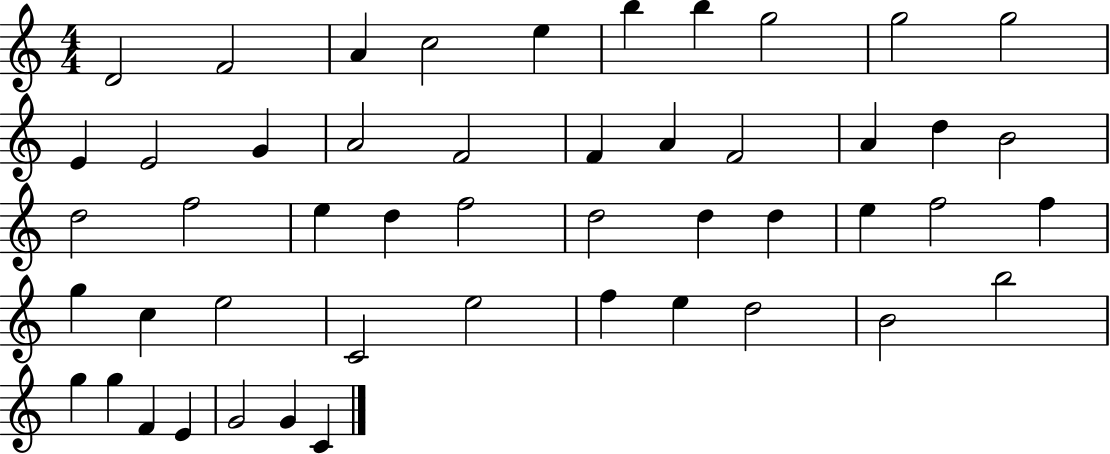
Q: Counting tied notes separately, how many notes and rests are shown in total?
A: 49